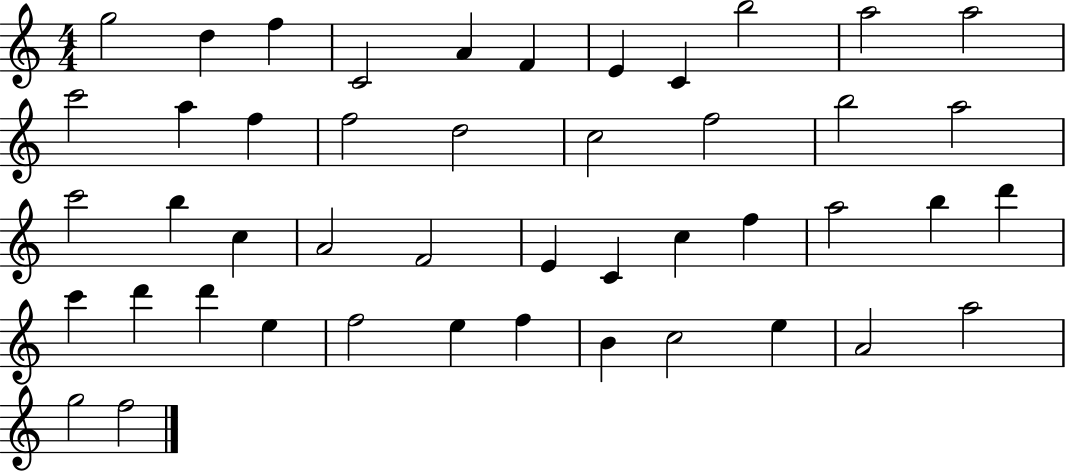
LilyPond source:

{
  \clef treble
  \numericTimeSignature
  \time 4/4
  \key c \major
  g''2 d''4 f''4 | c'2 a'4 f'4 | e'4 c'4 b''2 | a''2 a''2 | \break c'''2 a''4 f''4 | f''2 d''2 | c''2 f''2 | b''2 a''2 | \break c'''2 b''4 c''4 | a'2 f'2 | e'4 c'4 c''4 f''4 | a''2 b''4 d'''4 | \break c'''4 d'''4 d'''4 e''4 | f''2 e''4 f''4 | b'4 c''2 e''4 | a'2 a''2 | \break g''2 f''2 | \bar "|."
}